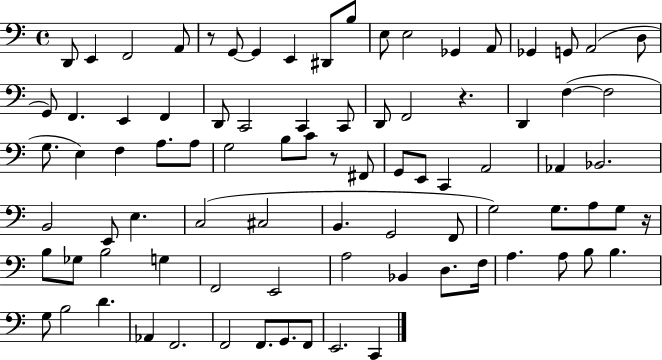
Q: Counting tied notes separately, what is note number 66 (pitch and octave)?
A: D3